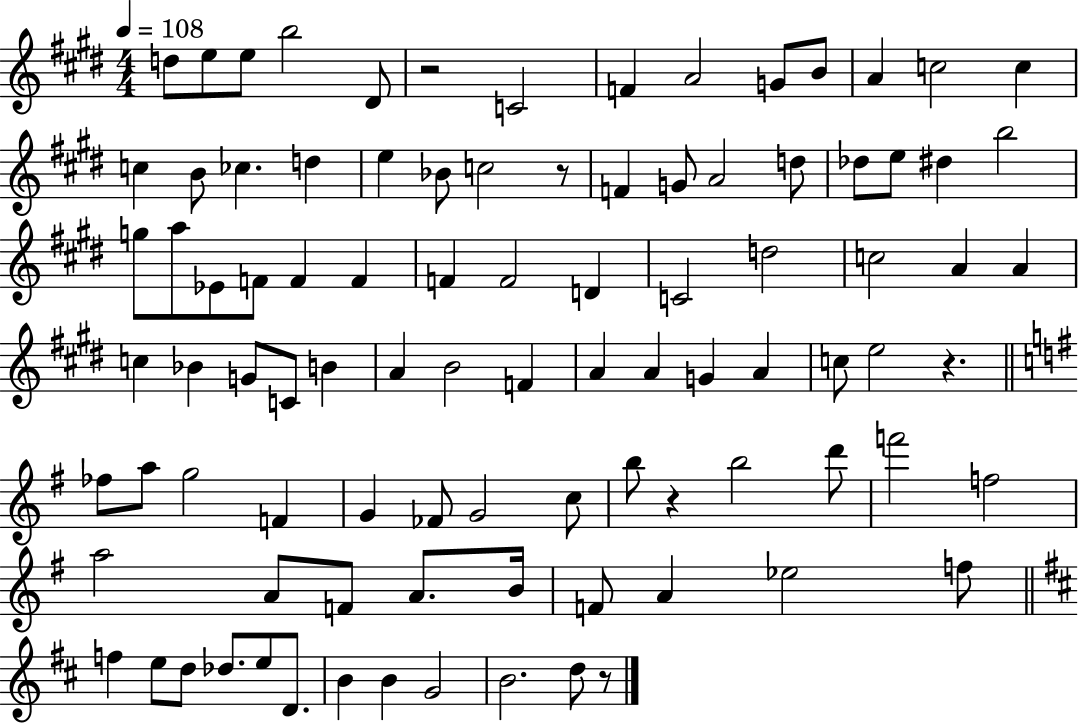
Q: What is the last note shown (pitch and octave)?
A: D5